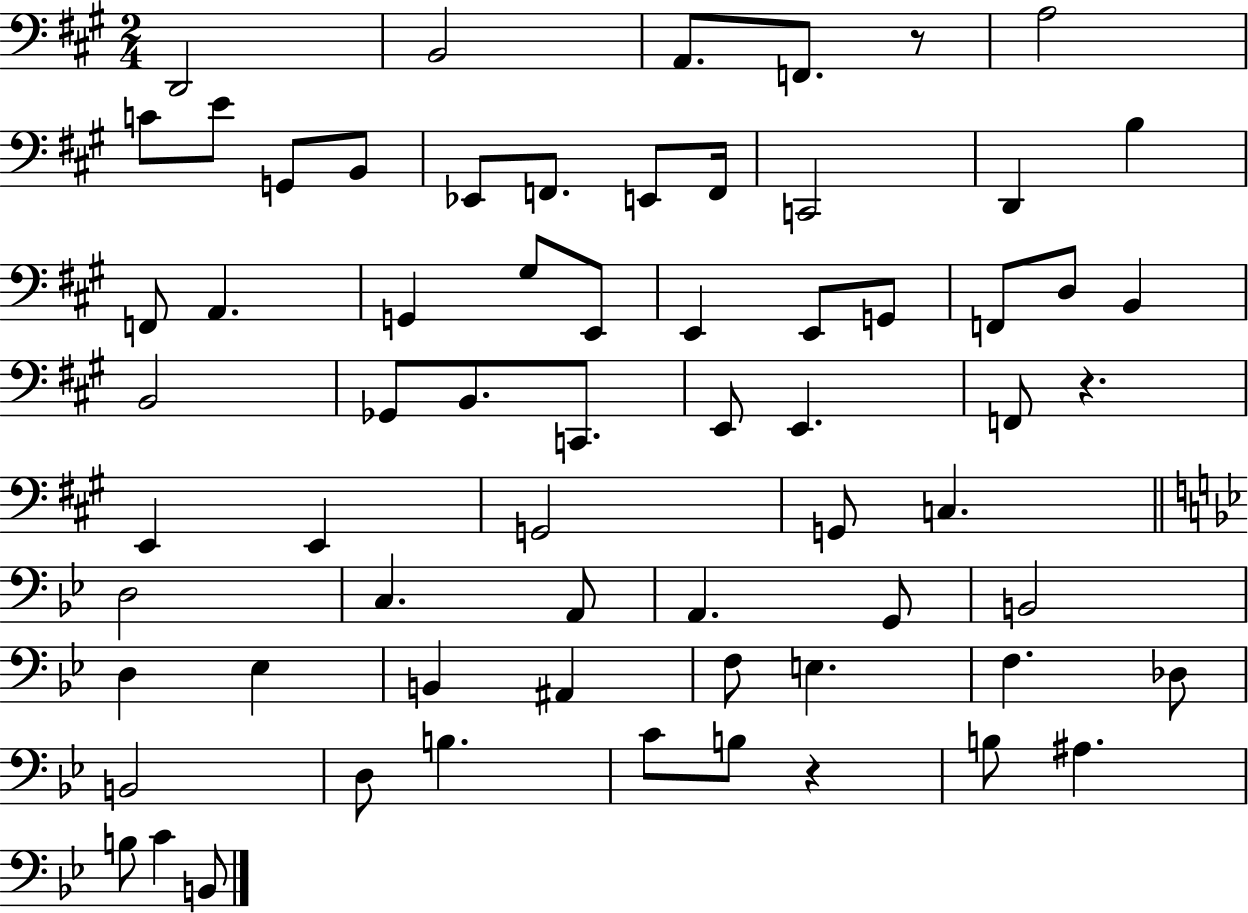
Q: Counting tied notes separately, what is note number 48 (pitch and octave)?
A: B2